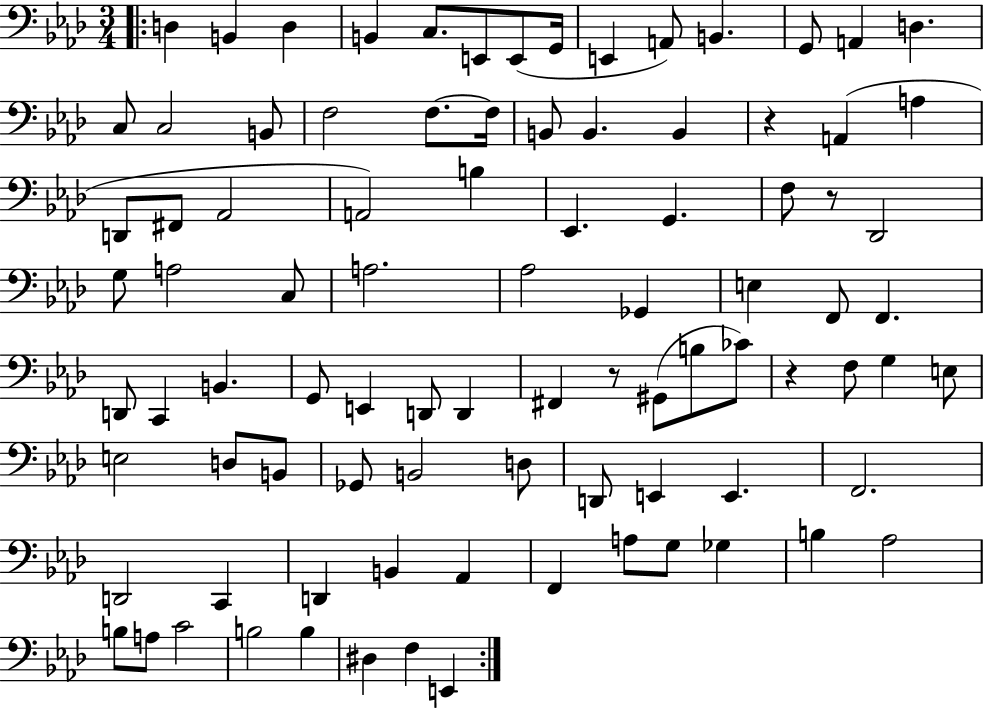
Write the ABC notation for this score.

X:1
T:
M:3/4
L:1/8
K:Ab clef=bass
|: =D,2 =B,,2 =D,2 | =B,,2 C,3/2 =E,, (=E,, G,,/2 | =E,,2 =A,,) =B,,3 | G,, =A,,2 =D,3 |
C, C,4 =B,, | F,4 F,3/2- F,/2 | =B,, =B,,3 =B,,2 | z2 (=A,,2 =A,2 |
=D,, ^F,, A,,4 | =A,,4) =B,2 | E,,3 G,,3 | F, z D,,4 |
G, =A,4 C, | =A,6 | A,4 _G,,2 | =E,2 F,, F,,3 |
=D,, C,,2 =B,,3 | G,, =E,,2 =D,, =D,,2 | ^F,,2 z (^G,, =B, _C) | z2 F, G,2 =E, |
=E,4 =D, =B,, | _G,, =B,,4 =D, | =D,, =E,,2 =E,,3 | F,,6 |
=D,,4 C,,2 | =D,,2 =B,,2 A,,2 | F,,2 =A, G, _G,2 | =B,2 A,4 |
=B, =A, C4 | =B,4 =B,2 | ^D,2 F,2 =E,,2 :|